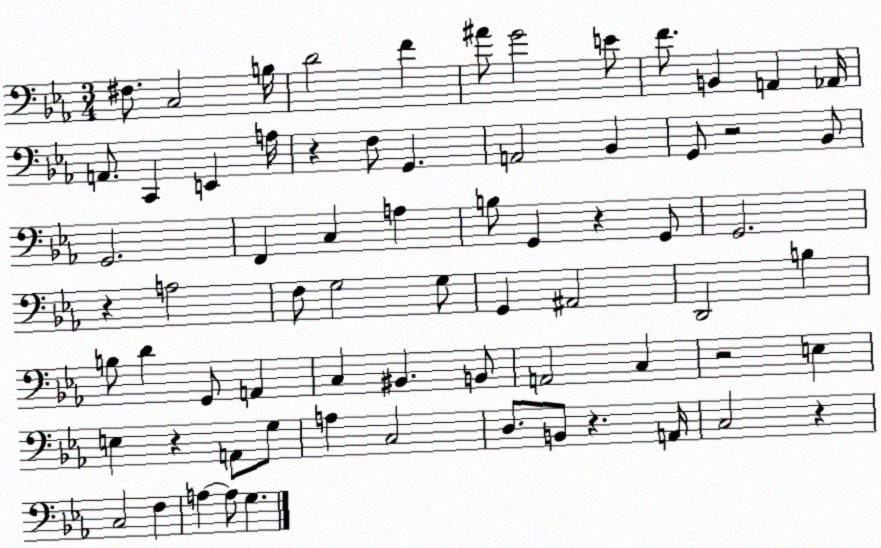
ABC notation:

X:1
T:
M:3/4
L:1/8
K:Eb clef=bass
^F,3/2 C,4 =B,/2 | D4 F2 | ^A G4 =E | F3/2 =B,,2 =A,,2 _A,,/2 |
=A,,3/2 C,,2 =E,,2 =A,/2 | z2 F, G,,3 | =A,,4 B,,2 | G,, z4 B,, |
G,,6 | F,,2 C,2 =A,2 | =B, G,,2 z2 G,, | G,,6 |
z2 =A,4 | F, G,4 G, | G,,2 ^A,,4 | D,,4 =B,2 |
=B, D2 G,, =A,,2 | C,2 ^B,,3 =B,, | =A,,4 C,2 | z4 =E,2 |
=E,2 z2 =A,, G, | =A,2 C,4 | D,3/2 =B,, z3 =A,,/2 | C,4 z2 |
C,4 F,2 | =A,2- =A, G,3 |]